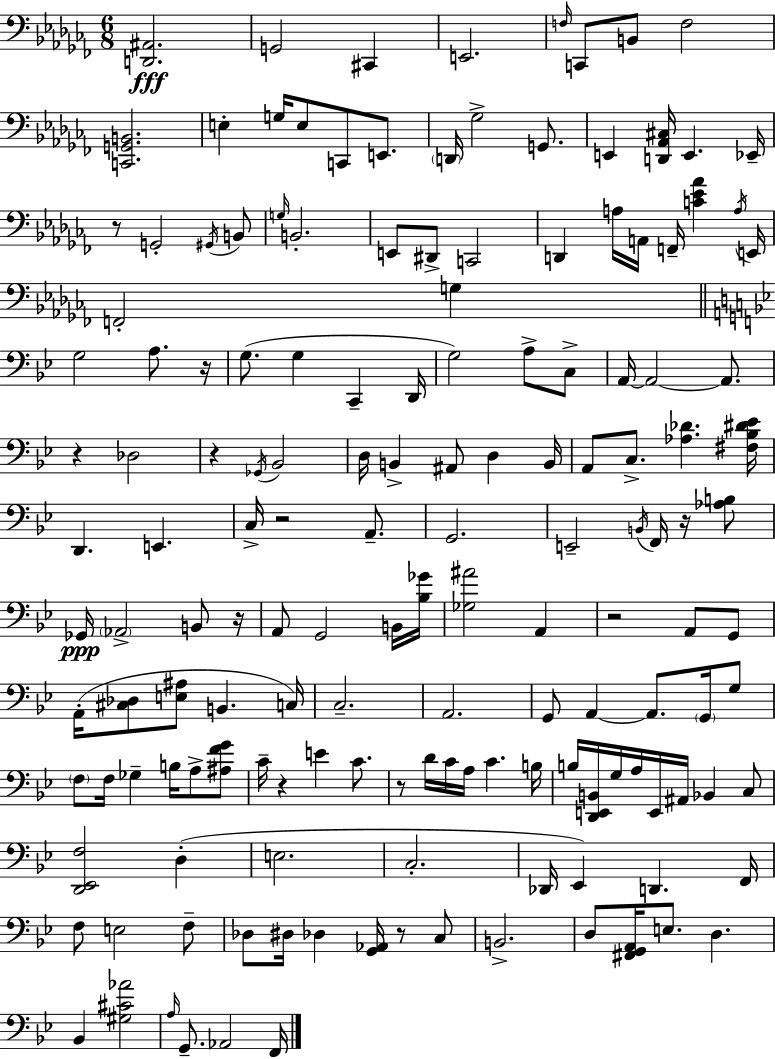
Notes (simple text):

[D2,A#2]/h. G2/h C#2/q E2/h. {F3/s} C2/e B2/e F3/h [C2,G2,B2]/h. E3/q G3/s E3/e C2/e E2/e. D2/s Gb3/h G2/e. E2/q [D2,Ab2,C#3]/s E2/q. Eb2/s R/e G2/h {G#2/s} B2/e {G3/s} B2/h. E2/e D#2/e C2/h D2/q A3/s A2/s F2/s [C4,Eb4,Ab4]/q {A3/s} E2/s F2/h G3/q G3/h A3/e. R/s G3/e. G3/q C2/q D2/s G3/h A3/e C3/e A2/s A2/h A2/e. R/q Db3/h R/q {Gb2/s} Bb2/h D3/s B2/q A#2/e D3/q B2/s A2/e C3/e. [Ab3,Db4]/q. [F#3,Bb3,D#4,Eb4]/s D2/q. E2/q. C3/s R/h A2/e. G2/h. E2/h {B2/s} F2/s R/s [Ab3,B3]/e Gb2/s Ab2/h B2/e R/s A2/e G2/h B2/s [Bb3,Gb4]/s [Gb3,A#4]/h A2/q R/h A2/e G2/e A2/s [C#3,Db3]/e [E3,A#3]/e B2/q. C3/s C3/h. A2/h. G2/e A2/q A2/e. G2/s G3/e F3/e F3/s Gb3/q B3/s A3/e [A#3,F4,G4]/e C4/s R/q E4/q C4/e. R/e D4/s C4/s A3/s C4/q. B3/s B3/s [D2,E2,B2]/s G3/s A3/s E2/s A#2/s Bb2/q C3/e [D2,Eb2,F3]/h D3/q E3/h. C3/h. Db2/s Eb2/q D2/q. F2/s F3/e E3/h F3/e Db3/e D#3/s Db3/q [G2,Ab2]/s R/e C3/e B2/h. D3/e [F#2,G2,A2]/s E3/e. D3/q. Bb2/q [G#3,C#4,Ab4]/h {A3/s} G2/e. Ab2/h F2/s